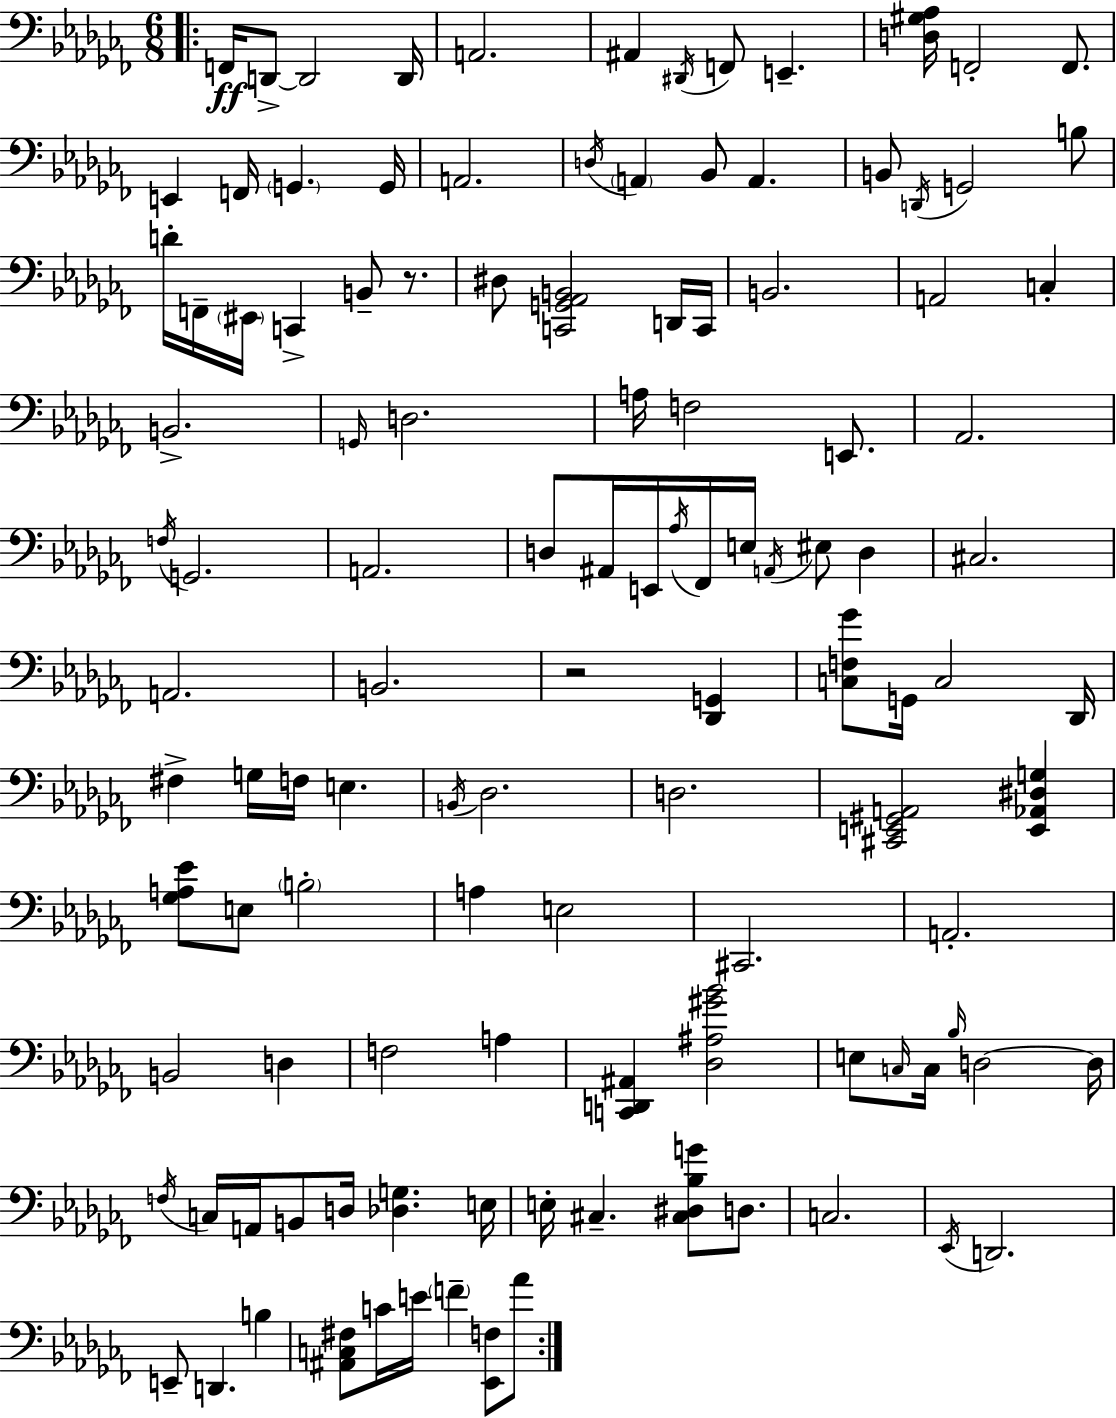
F2/s D2/e D2/h D2/s A2/h. A#2/q {D#2/s} F2/e E2/q. [D3,G#3,Ab3]/s F2/h F2/e. E2/q F2/s G2/q. G2/s A2/h. {D3/s} A2/q Bb2/e A2/q. B2/e {D2/s} G2/h B3/e D4/s F2/s E#2/s C2/q B2/e R/e. D#3/e [C2,G2,Ab2,B2]/h D2/s C2/s B2/h. A2/h C3/q B2/h. {G2/s} D3/h. A3/s F3/h E2/e. Ab2/h. {F3/s} G2/h. A2/h. D3/e A#2/s E2/s {Ab3/s} Fb2/s E3/s {A2/s} E#3/e D3/q C#3/h. A2/h. B2/h. R/h [Db2,G2]/q [C3,F3,Gb4]/e G2/s C3/h Db2/s F#3/q G3/s F3/s E3/q. {B2/s} Db3/h. D3/h. [C#2,E2,G#2,A2]/h [E2,Ab2,D#3,G3]/q [Gb3,A3,Eb4]/e E3/e B3/h A3/q E3/h C#2/h. A2/h. B2/h D3/q F3/h A3/q [C2,D2,A#2]/q [Db3,A#3,G#4,Bb4]/h E3/e {C3/s} C3/s {Bb3/s} D3/h D3/s {F3/s} C3/s A2/s B2/e D3/s [Db3,G3]/q. E3/s E3/s C#3/q. [C#3,D#3,Bb3,G4]/e D3/e. C3/h. {Eb2/s} D2/h. E2/e D2/q. B3/q [A#2,C3,F#3]/e C4/s E4/s F4/q [Eb2,F3]/e Ab4/e